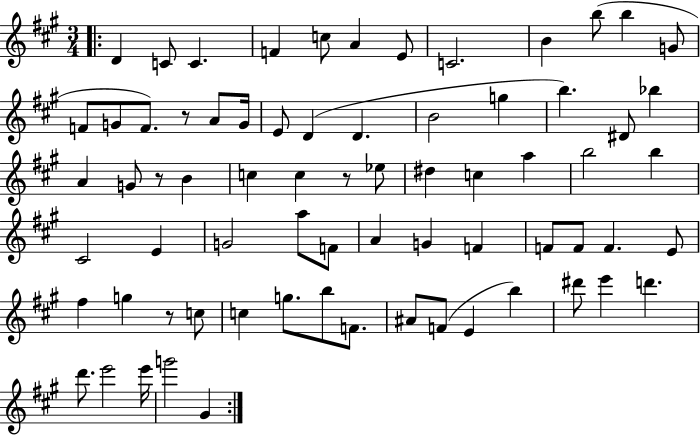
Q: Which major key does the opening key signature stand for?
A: A major